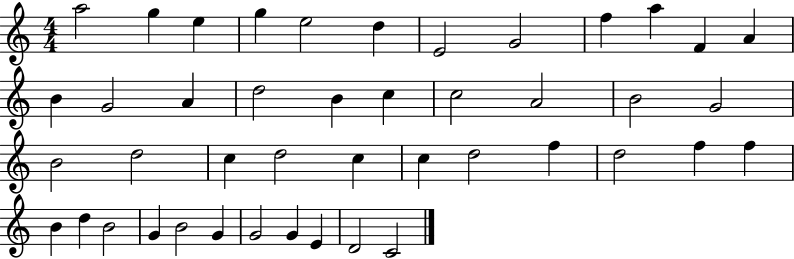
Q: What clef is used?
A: treble